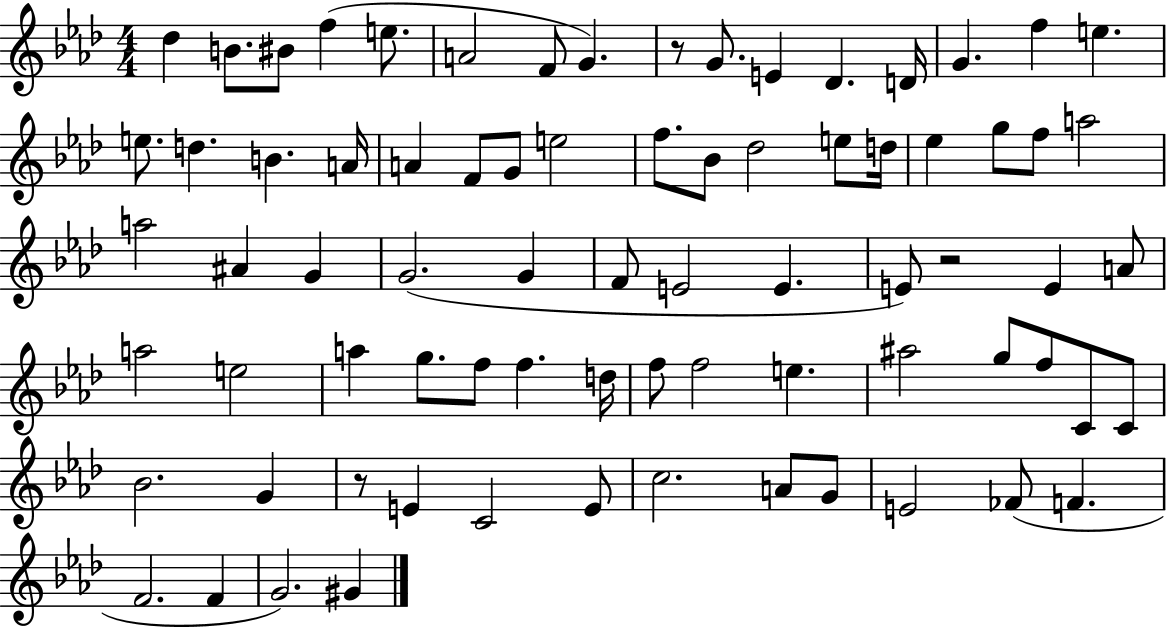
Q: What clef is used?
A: treble